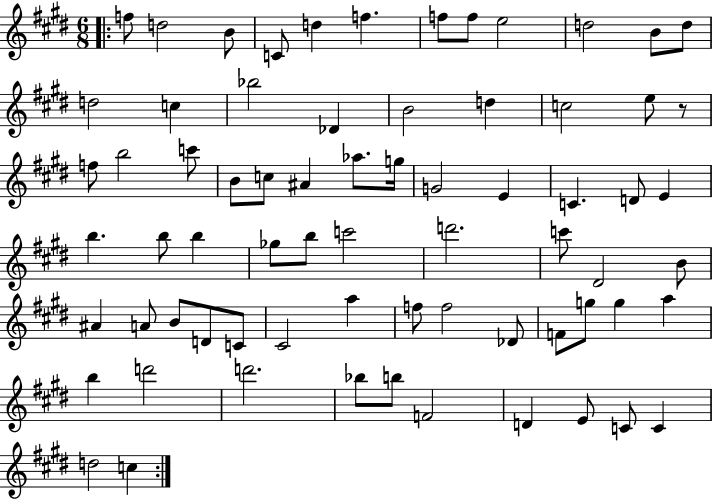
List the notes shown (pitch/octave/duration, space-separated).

F5/e D5/h B4/e C4/e D5/q F5/q. F5/e F5/e E5/h D5/h B4/e D5/e D5/h C5/q Bb5/h Db4/q B4/h D5/q C5/h E5/e R/e F5/e B5/h C6/e B4/e C5/e A#4/q Ab5/e. G5/s G4/h E4/q C4/q. D4/e E4/q B5/q. B5/e B5/q Gb5/e B5/e C6/h D6/h. C6/e D#4/h B4/e A#4/q A4/e B4/e D4/e C4/e C#4/h A5/q F5/e F5/h Db4/e F4/e G5/e G5/q A5/q B5/q D6/h D6/h. Bb5/e B5/e F4/h D4/q E4/e C4/e C4/q D5/h C5/q